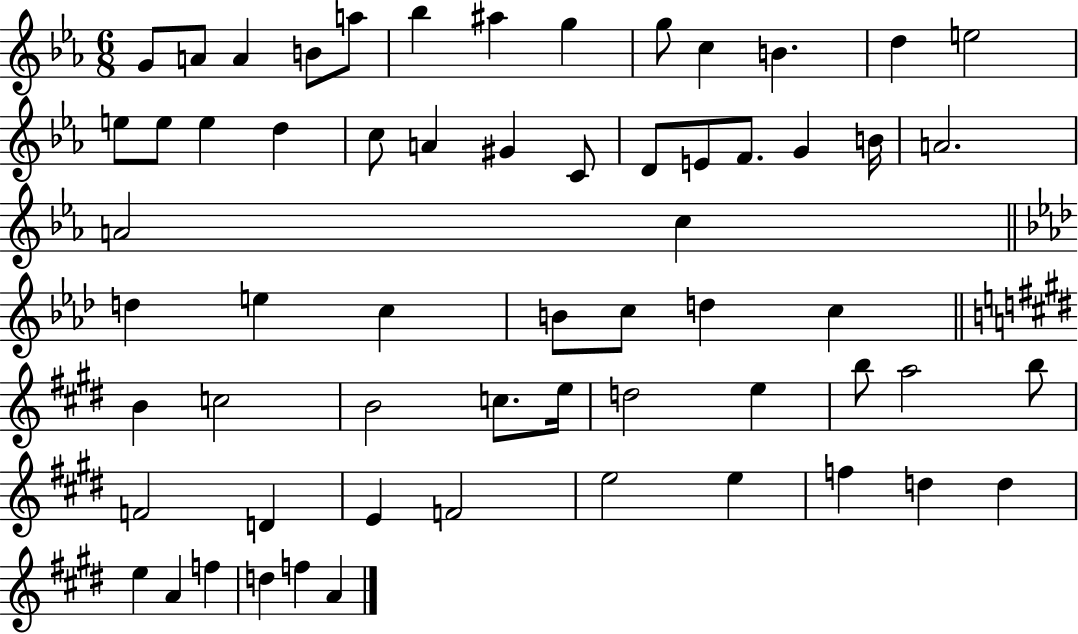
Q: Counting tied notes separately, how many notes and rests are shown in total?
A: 61